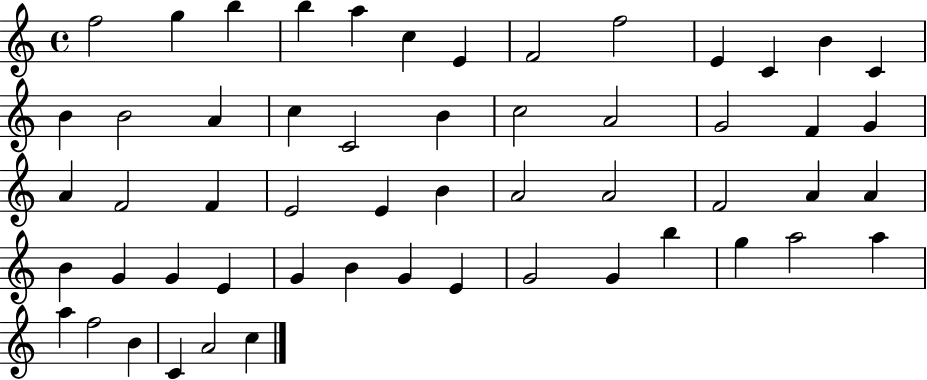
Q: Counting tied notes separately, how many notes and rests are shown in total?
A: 55